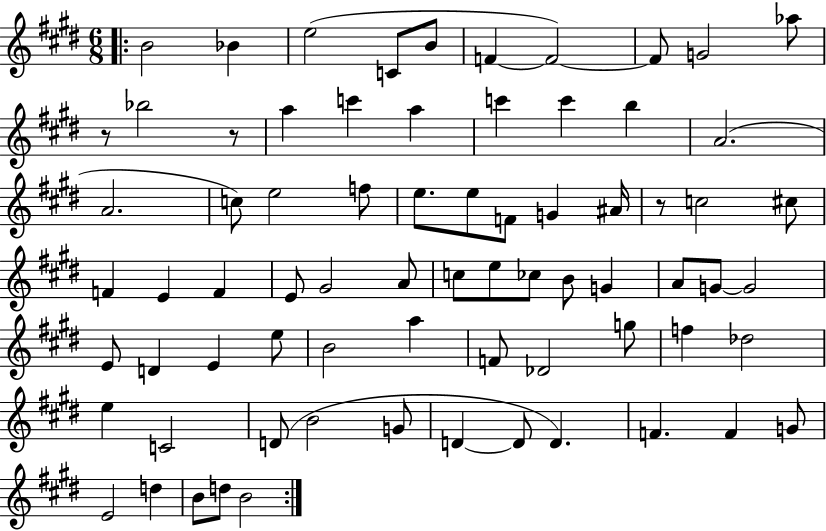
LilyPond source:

{
  \clef treble
  \numericTimeSignature
  \time 6/8
  \key e \major
  \repeat volta 2 { \bar ".|:" b'2 bes'4 | e''2( c'8 b'8 | f'4~ f'2~) | f'8 g'2 aes''8 | \break r8 bes''2 r8 | a''4 c'''4 a''4 | c'''4 c'''4 b''4 | a'2.( | \break a'2. | c''8) e''2 f''8 | e''8. e''8 f'8 g'4 ais'16 | r8 c''2 cis''8 | \break f'4 e'4 f'4 | e'8 gis'2 a'8 | c''8 e''8 ces''8 b'8 g'4 | a'8 g'8~ g'2 | \break e'8 d'4 e'4 e''8 | b'2 a''4 | f'8 des'2 g''8 | f''4 des''2 | \break e''4 c'2 | d'8( b'2 g'8 | d'4~ d'8 d'4.) | f'4. f'4 g'8 | \break e'2 d''4 | b'8 d''8 b'2 | }
}